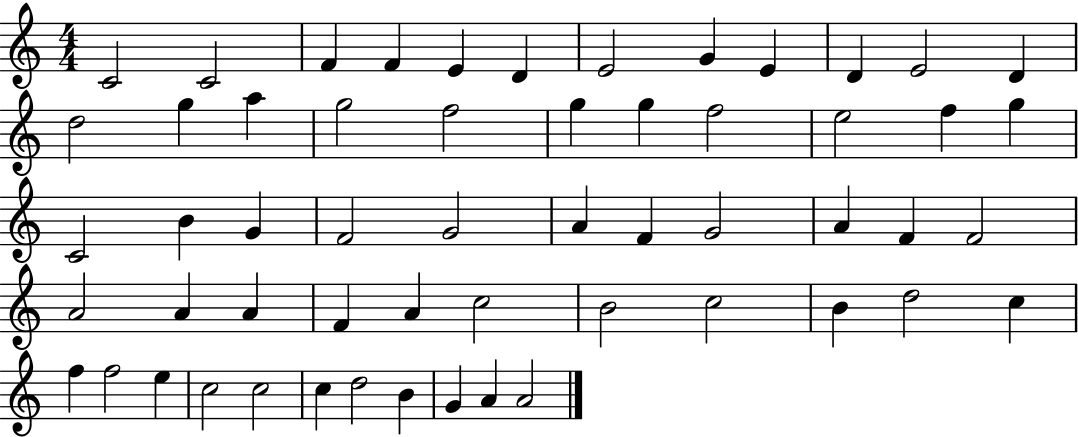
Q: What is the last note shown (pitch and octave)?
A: A4